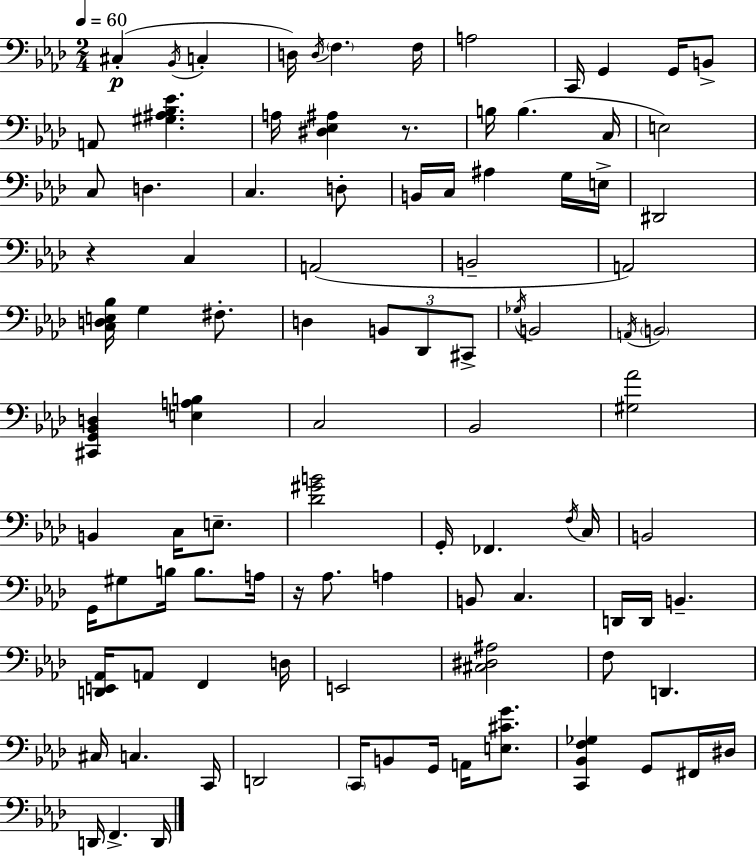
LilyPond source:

{
  \clef bass
  \numericTimeSignature
  \time 2/4
  \key aes \major
  \tempo 4 = 60
  cis4-.(\p \acciaccatura { bes,16 } c4-. | d16) \acciaccatura { d16 } \parenthesize f4. f16 | a2 | c,16 g,4 g,16 b,8-> | \break a,8 <gis ais bes ees'>4. | a16 <dis ees ais>4 r8. | b16 b4.( c16 | e2) | \break c8 d4. | c4. d8-. | b,16 c16 ais4 g16 e16-> | dis,2 | \break r4 c4 | a,2( | b,2-- | a,2) | \break <c d e bes>16 g4 fis8.-. | d4 \tuplet 3/2 { b,8 des,8 cis,8-> } | \acciaccatura { ges16 } b,2 | \acciaccatura { a,16 } \parenthesize b,2 | \break <cis, g, bes, d>4 <e a b>4 | c2 | bes,2 | <gis aes'>2 | \break b,4 c16 e8.-- | <des' gis' b'>2 | g,16-. fes,4. \acciaccatura { f16 } c16 | b,2 | \break g,16 gis8 b16 b8. a16 | r16 aes8. a4 | b,8 c4. | d,16 d,16 b,4.-- | \break <d, e, aes,>16 a,8 f,4 d16 | e,2 | <cis dis ais>2 | f8 d,4. | \break cis16 c4. c,16 | d,2 | \parenthesize c,16 b,8 g,16 a,16 <e cis' g'>8. | <c, bes, f ges>4 g,8 fis,16 dis16 | \break d,16 f,4.-> d,16 | \bar "|."
}